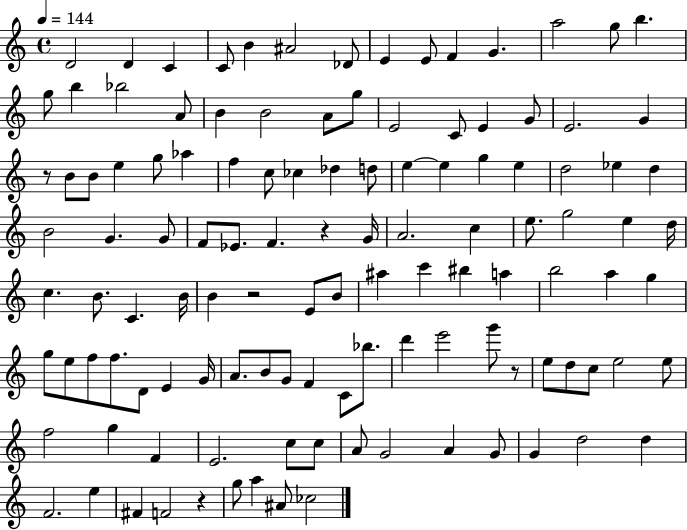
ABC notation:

X:1
T:
M:C
L:1/8
Q:1/4=144
K:C
D4 D2 C2 | C B2 ^A4 _D | E2 E F2 G3 | a4 g b3 |
g b2 _b4 A | B2 B4 A g | E4 C E2 G | E6 G2 |
z B B e2 g _a2 | f2 c _c2 _d2 =d | e2- e2 g2 e2 | d4 _e2 d2 |
B4 G3 G | F _E3/2 F3 z2 G/2 | A6 c2 | e3/2 g4 e2 d/2 |
c3 B3/2 C3 B/2 | B2 z4 E B | ^a2 c'2 ^b2 =a2 | b4 a2 g2 |
g e f f3/2 D E2 G/2 | A3/2 B G F2 C _b3/2 | d'2 e'4 g' z | e d c e4 e |
f4 g2 F2 | E6 c c | A G4 A2 G | G2 d4 d2 |
F6 e2 | ^F2 =F4 z2 | g a2 ^A _c4 |]